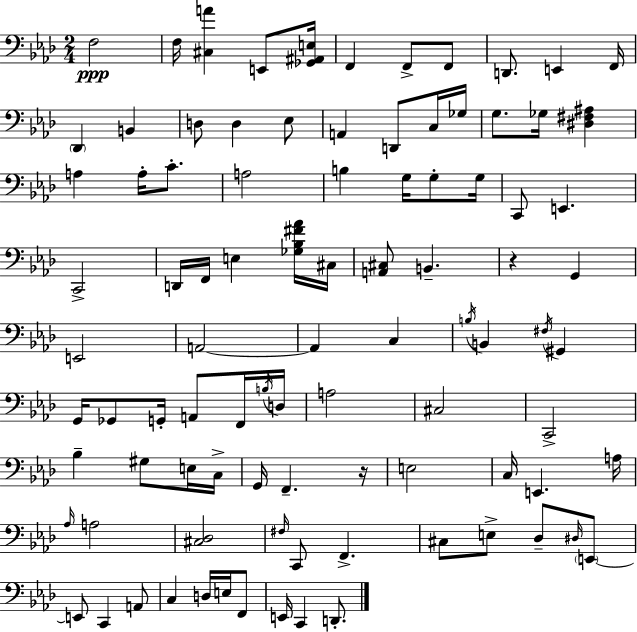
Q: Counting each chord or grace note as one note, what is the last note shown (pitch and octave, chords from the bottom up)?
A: D2